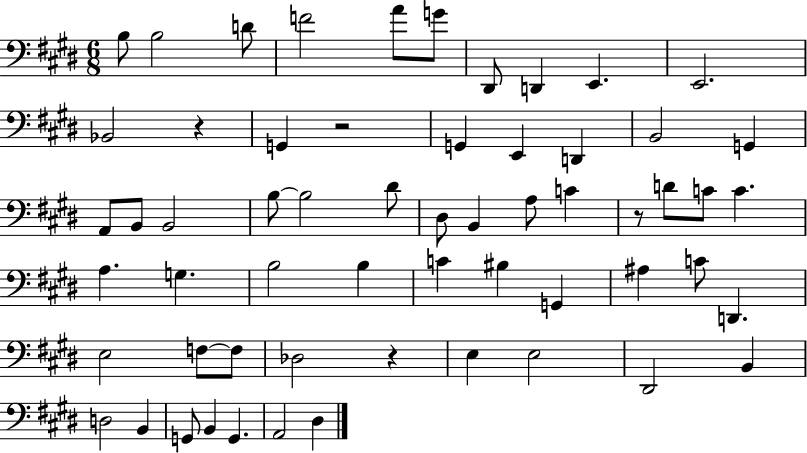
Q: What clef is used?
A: bass